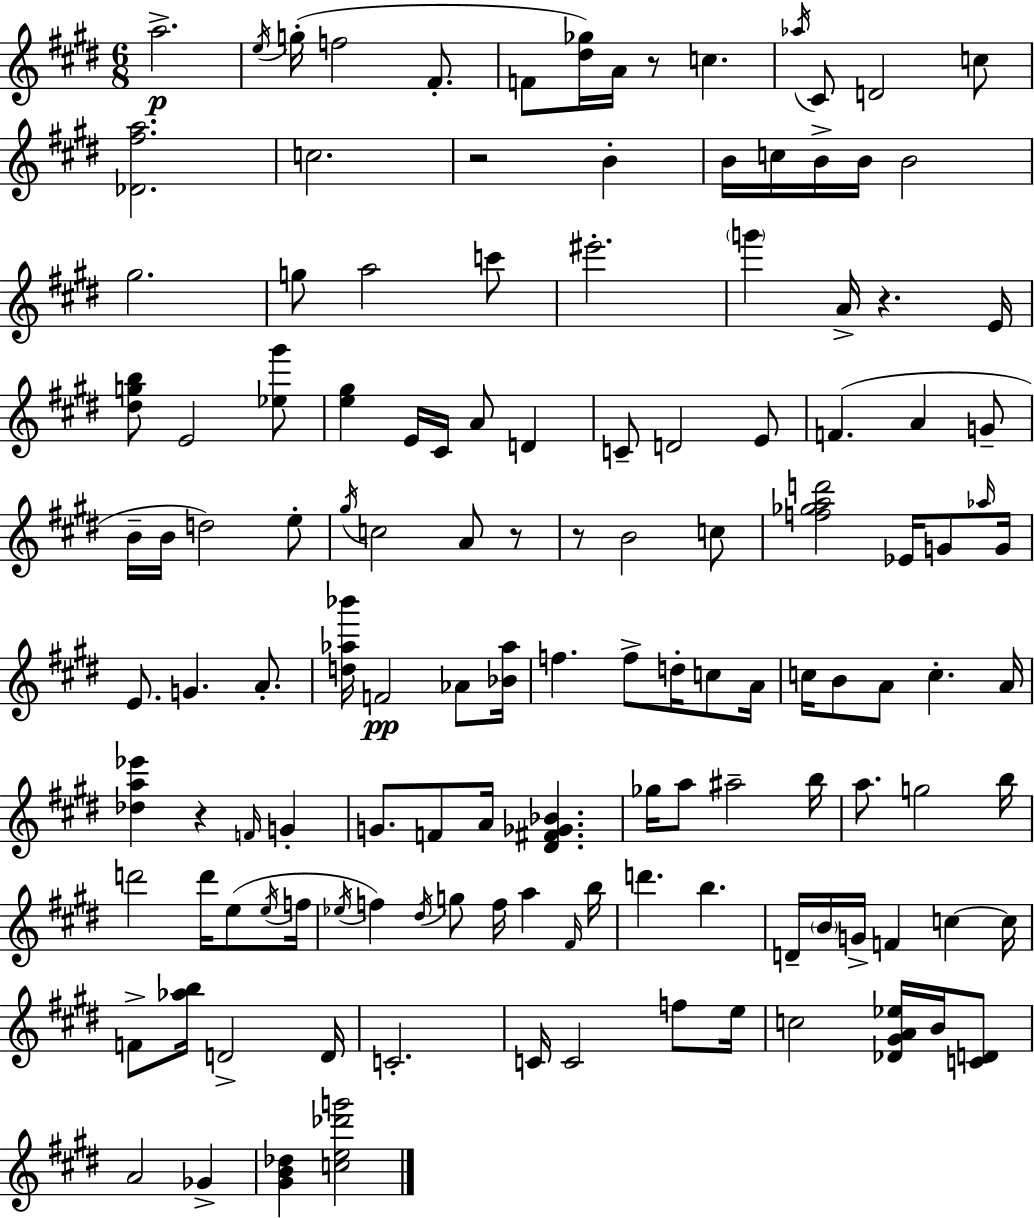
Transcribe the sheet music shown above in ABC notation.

X:1
T:
M:6/8
L:1/8
K:E
!p!!accent!a6 | {/e/2} (.=g/2 =f4 .^F3/2 | =F [d_g]/2) A/2 z =c3 | {/_a/2} C =D4 =c |
[_Dfa]6 | =c6 | z4 .B2 | B/2 =c/2 !accent!B/2 B/2 B4 |
g6 | =g a4 =c' | .^e'6 | =g'2 !accent!A/2 z3 E/2 |
[d=gb] E4 [_e^g'] | [eg]2 E/2 C/2 A =D2 | !tenuto!=C =D4 E | (=F3 A2 !tenuto!=G |
!tenuto!B/2 B/2 =d4) .e | {/g/2} =c4 A z | z B4 =c | [=f_ga=d']4 _E/2 =G {_a/2} =G/2 |
E3/2 =G3 .A3/2 | [=d_a_b']/2 !pp!=F4 _A [_B_a]/2 | =f3 !accent!=f .=d/2 =c A/2 | =c/2 B A .=c3 A/2 |
[_da_e']2 z2 {=F/2} .=G2 | =G3/2 =F A/2 [D^F_G_B]3 | _g/2 a !tenuto!^a4 b/2 | a3/2 =g4 b/2 |
=d'4 =d'/2 (e {/e/2} =f/2 | {/_e/2} =f2) {/d/2} =g =f/2 a2 {^F/2} b/2 | =d'3 b3 | !tenuto!=D/2 B/2 !accent!=G/2 =F2 =c2- =c/2 |
!accent!=F [_ab]/2 !accent!=D4 =D/2 | .=C6 | =C/2 =C4 =f e/2 | =c4 [_DGA_e]/2 B/2 [=C=D] |
A4 !accent!_G2 | [GB_d]2 [=ce_d'=g']4 |]